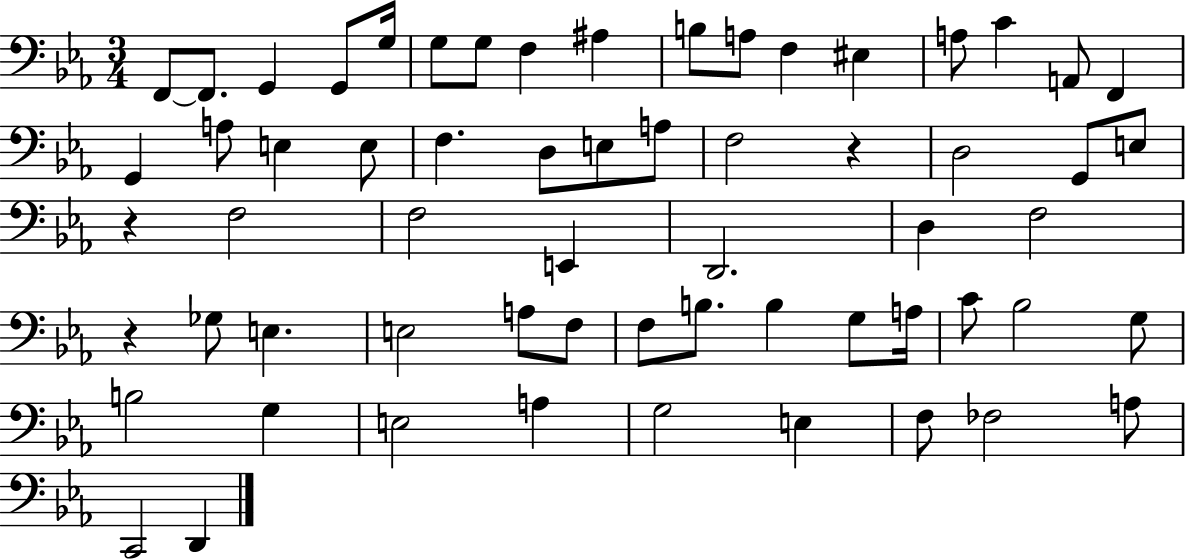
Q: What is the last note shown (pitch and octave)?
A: D2